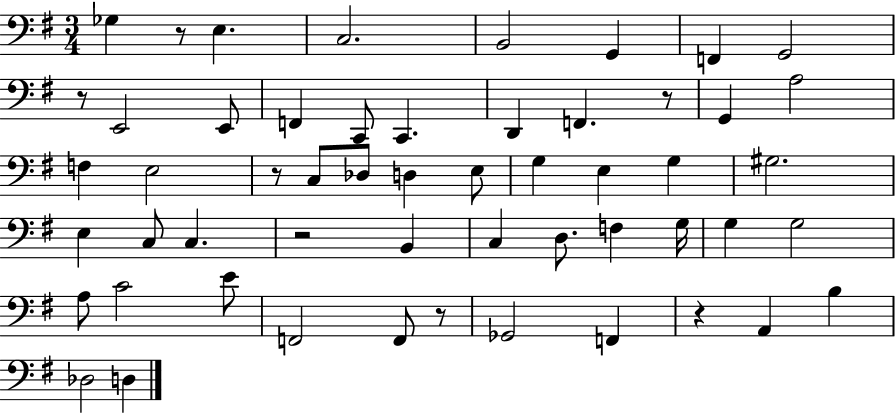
{
  \clef bass
  \numericTimeSignature
  \time 3/4
  \key g \major
  ges4 r8 e4. | c2. | b,2 g,4 | f,4 g,2 | \break r8 e,2 e,8 | f,4 c,8 c,4. | d,4 f,4. r8 | g,4 a2 | \break f4 e2 | r8 c8 des8 d4 e8 | g4 e4 g4 | gis2. | \break e4 c8 c4. | r2 b,4 | c4 d8. f4 g16 | g4 g2 | \break a8 c'2 e'8 | f,2 f,8 r8 | ges,2 f,4 | r4 a,4 b4 | \break des2 d4 | \bar "|."
}